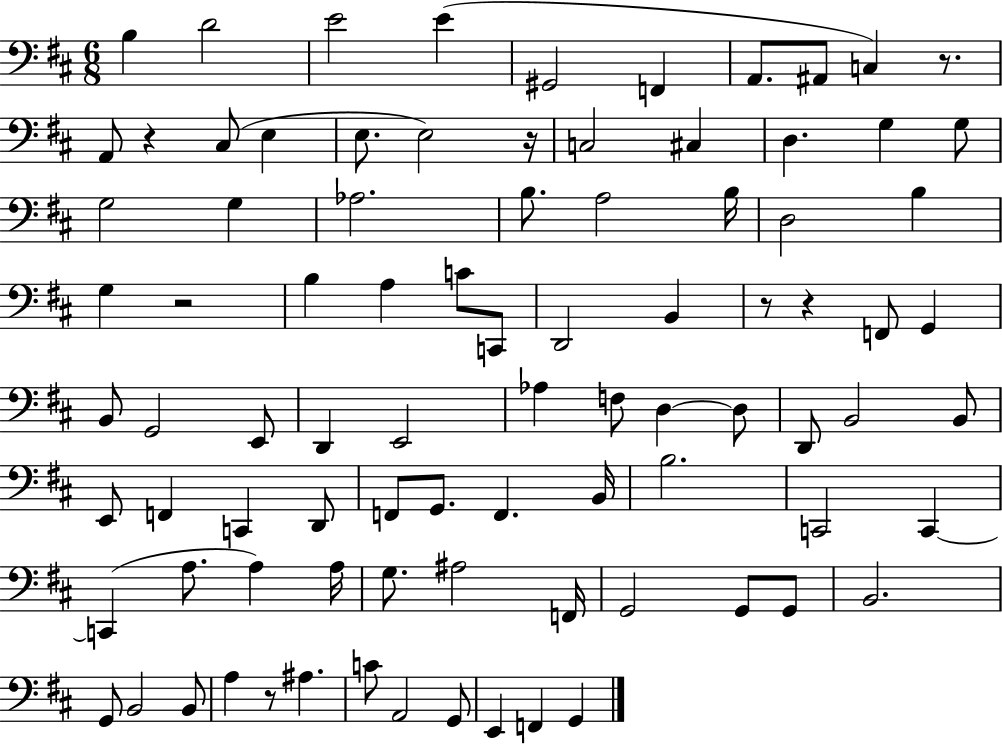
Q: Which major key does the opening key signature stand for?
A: D major